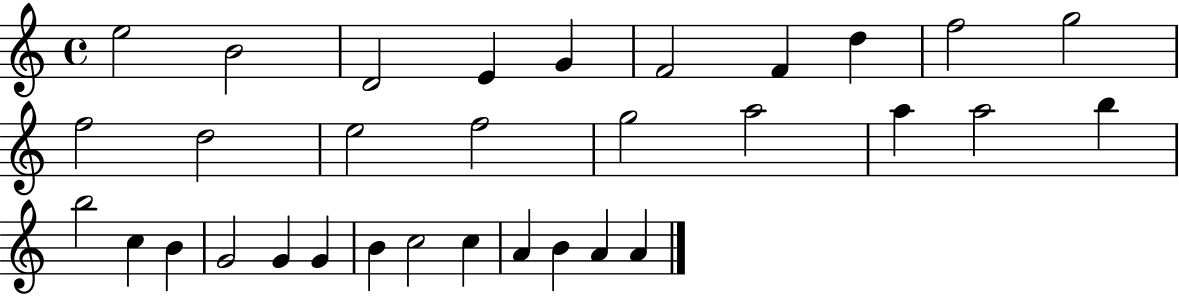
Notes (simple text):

E5/h B4/h D4/h E4/q G4/q F4/h F4/q D5/q F5/h G5/h F5/h D5/h E5/h F5/h G5/h A5/h A5/q A5/h B5/q B5/h C5/q B4/q G4/h G4/q G4/q B4/q C5/h C5/q A4/q B4/q A4/q A4/q